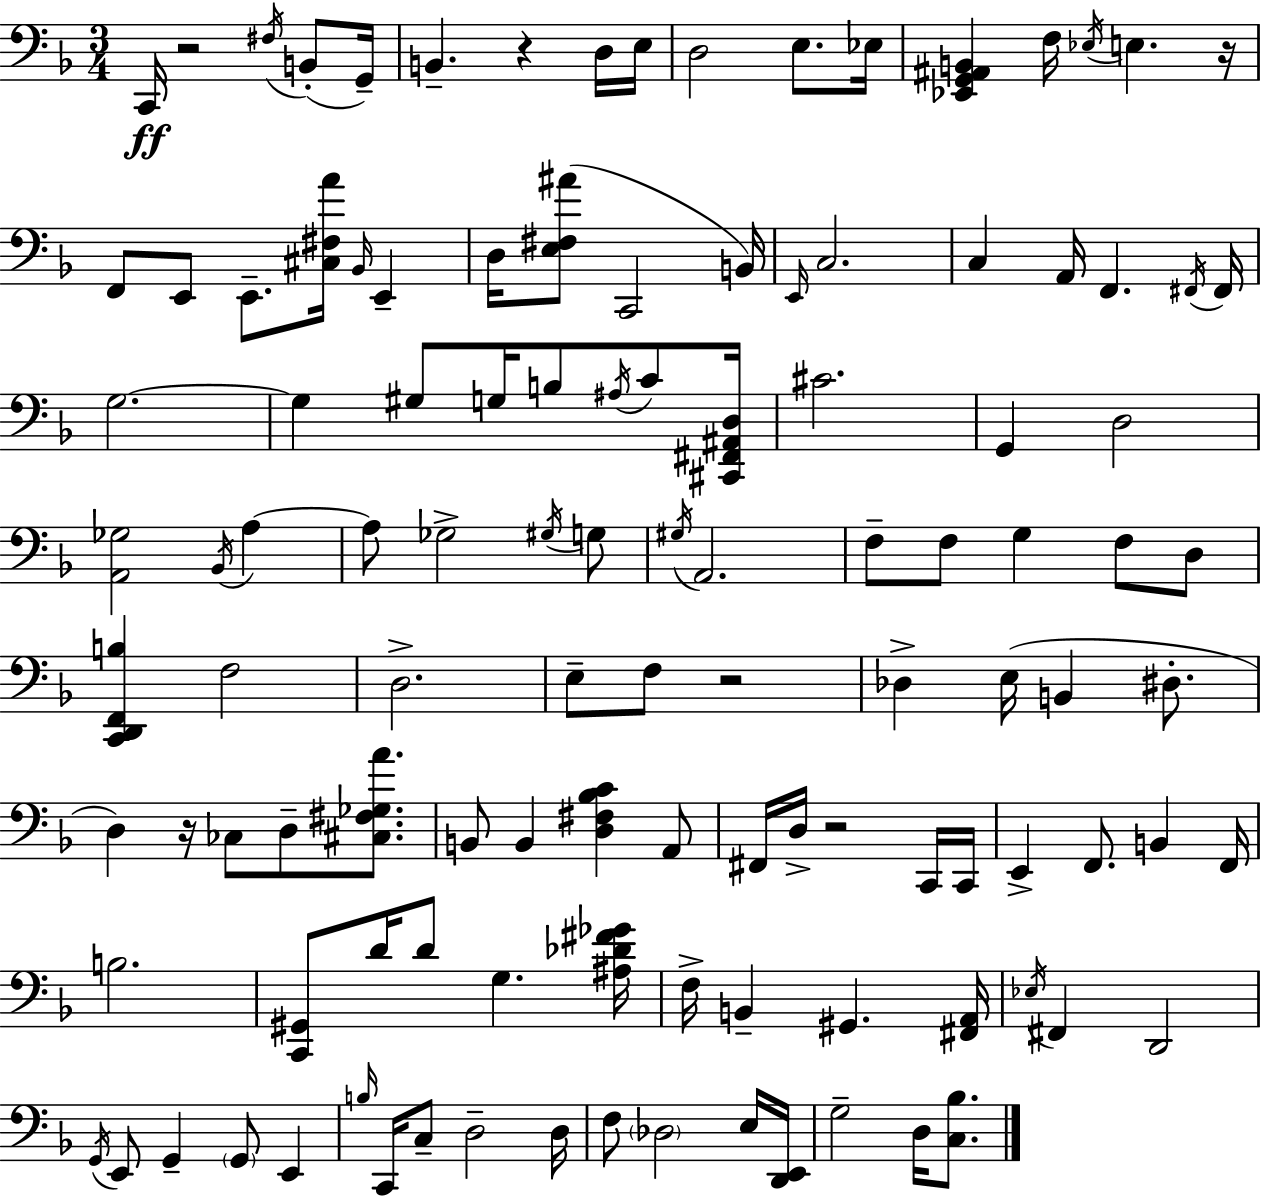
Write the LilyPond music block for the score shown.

{
  \clef bass
  \numericTimeSignature
  \time 3/4
  \key d \minor
  c,16\ff r2 \acciaccatura { fis16 }( b,8-. g,16--) | b,4.-- r4 d16 e16 | d2 e8. ees16 | <ees, g, ais, b,>4 f16 \acciaccatura { ees16 } e4. r16 | \break f,8 e,8 e,8.-- <cis fis a'>16 \grace { bes,16 } e,4-- | d16 <e fis ais'>8( c,2 b,16) | \grace { e,16 } c2. | c4 a,16 f,4. \acciaccatura { fis,16 } fis,16 | \break g2.~ | g4 gis8 g16 b8 \acciaccatura { ais16 } c'8 <cis, fis, ais, d>16 | cis'2. | g,4 d2 | \break <a, ges>2 \acciaccatura { bes,16 } a4~ | a8 ges2-> \acciaccatura { gis16 } g8 | \acciaccatura { gis16 } a,2. | f8-- f8 g4 f8 d8 | \break <c, d, f, b>4 f2 | d2.-> | e8-- f8 r2 | des4-> e16( b,4 dis8.-. | \break d4) r16 ces8 d8-- <cis fis ges a'>8. | b,8 b,4 <d fis bes c'>4 a,8 | fis,16 d16-> r2 c,16 c,16 | e,4-> f,8. b,4 f,16 | \break b2. | <c, gis,>8 d'16 d'8 g4. <ais des' fis' ges'>16 | f16-> b,4-- gis,4. <fis, a,>16 | \acciaccatura { ees16 } fis,4 d,2 | \break \acciaccatura { g,16 } e,8 g,4-- \parenthesize g,8 e,4 | \grace { b16 } c,16 c8-- d2-- d16 | f8 \parenthesize des2 e16 <d, e,>16 | g2-- d16 <c bes>8. | \break \bar "|."
}